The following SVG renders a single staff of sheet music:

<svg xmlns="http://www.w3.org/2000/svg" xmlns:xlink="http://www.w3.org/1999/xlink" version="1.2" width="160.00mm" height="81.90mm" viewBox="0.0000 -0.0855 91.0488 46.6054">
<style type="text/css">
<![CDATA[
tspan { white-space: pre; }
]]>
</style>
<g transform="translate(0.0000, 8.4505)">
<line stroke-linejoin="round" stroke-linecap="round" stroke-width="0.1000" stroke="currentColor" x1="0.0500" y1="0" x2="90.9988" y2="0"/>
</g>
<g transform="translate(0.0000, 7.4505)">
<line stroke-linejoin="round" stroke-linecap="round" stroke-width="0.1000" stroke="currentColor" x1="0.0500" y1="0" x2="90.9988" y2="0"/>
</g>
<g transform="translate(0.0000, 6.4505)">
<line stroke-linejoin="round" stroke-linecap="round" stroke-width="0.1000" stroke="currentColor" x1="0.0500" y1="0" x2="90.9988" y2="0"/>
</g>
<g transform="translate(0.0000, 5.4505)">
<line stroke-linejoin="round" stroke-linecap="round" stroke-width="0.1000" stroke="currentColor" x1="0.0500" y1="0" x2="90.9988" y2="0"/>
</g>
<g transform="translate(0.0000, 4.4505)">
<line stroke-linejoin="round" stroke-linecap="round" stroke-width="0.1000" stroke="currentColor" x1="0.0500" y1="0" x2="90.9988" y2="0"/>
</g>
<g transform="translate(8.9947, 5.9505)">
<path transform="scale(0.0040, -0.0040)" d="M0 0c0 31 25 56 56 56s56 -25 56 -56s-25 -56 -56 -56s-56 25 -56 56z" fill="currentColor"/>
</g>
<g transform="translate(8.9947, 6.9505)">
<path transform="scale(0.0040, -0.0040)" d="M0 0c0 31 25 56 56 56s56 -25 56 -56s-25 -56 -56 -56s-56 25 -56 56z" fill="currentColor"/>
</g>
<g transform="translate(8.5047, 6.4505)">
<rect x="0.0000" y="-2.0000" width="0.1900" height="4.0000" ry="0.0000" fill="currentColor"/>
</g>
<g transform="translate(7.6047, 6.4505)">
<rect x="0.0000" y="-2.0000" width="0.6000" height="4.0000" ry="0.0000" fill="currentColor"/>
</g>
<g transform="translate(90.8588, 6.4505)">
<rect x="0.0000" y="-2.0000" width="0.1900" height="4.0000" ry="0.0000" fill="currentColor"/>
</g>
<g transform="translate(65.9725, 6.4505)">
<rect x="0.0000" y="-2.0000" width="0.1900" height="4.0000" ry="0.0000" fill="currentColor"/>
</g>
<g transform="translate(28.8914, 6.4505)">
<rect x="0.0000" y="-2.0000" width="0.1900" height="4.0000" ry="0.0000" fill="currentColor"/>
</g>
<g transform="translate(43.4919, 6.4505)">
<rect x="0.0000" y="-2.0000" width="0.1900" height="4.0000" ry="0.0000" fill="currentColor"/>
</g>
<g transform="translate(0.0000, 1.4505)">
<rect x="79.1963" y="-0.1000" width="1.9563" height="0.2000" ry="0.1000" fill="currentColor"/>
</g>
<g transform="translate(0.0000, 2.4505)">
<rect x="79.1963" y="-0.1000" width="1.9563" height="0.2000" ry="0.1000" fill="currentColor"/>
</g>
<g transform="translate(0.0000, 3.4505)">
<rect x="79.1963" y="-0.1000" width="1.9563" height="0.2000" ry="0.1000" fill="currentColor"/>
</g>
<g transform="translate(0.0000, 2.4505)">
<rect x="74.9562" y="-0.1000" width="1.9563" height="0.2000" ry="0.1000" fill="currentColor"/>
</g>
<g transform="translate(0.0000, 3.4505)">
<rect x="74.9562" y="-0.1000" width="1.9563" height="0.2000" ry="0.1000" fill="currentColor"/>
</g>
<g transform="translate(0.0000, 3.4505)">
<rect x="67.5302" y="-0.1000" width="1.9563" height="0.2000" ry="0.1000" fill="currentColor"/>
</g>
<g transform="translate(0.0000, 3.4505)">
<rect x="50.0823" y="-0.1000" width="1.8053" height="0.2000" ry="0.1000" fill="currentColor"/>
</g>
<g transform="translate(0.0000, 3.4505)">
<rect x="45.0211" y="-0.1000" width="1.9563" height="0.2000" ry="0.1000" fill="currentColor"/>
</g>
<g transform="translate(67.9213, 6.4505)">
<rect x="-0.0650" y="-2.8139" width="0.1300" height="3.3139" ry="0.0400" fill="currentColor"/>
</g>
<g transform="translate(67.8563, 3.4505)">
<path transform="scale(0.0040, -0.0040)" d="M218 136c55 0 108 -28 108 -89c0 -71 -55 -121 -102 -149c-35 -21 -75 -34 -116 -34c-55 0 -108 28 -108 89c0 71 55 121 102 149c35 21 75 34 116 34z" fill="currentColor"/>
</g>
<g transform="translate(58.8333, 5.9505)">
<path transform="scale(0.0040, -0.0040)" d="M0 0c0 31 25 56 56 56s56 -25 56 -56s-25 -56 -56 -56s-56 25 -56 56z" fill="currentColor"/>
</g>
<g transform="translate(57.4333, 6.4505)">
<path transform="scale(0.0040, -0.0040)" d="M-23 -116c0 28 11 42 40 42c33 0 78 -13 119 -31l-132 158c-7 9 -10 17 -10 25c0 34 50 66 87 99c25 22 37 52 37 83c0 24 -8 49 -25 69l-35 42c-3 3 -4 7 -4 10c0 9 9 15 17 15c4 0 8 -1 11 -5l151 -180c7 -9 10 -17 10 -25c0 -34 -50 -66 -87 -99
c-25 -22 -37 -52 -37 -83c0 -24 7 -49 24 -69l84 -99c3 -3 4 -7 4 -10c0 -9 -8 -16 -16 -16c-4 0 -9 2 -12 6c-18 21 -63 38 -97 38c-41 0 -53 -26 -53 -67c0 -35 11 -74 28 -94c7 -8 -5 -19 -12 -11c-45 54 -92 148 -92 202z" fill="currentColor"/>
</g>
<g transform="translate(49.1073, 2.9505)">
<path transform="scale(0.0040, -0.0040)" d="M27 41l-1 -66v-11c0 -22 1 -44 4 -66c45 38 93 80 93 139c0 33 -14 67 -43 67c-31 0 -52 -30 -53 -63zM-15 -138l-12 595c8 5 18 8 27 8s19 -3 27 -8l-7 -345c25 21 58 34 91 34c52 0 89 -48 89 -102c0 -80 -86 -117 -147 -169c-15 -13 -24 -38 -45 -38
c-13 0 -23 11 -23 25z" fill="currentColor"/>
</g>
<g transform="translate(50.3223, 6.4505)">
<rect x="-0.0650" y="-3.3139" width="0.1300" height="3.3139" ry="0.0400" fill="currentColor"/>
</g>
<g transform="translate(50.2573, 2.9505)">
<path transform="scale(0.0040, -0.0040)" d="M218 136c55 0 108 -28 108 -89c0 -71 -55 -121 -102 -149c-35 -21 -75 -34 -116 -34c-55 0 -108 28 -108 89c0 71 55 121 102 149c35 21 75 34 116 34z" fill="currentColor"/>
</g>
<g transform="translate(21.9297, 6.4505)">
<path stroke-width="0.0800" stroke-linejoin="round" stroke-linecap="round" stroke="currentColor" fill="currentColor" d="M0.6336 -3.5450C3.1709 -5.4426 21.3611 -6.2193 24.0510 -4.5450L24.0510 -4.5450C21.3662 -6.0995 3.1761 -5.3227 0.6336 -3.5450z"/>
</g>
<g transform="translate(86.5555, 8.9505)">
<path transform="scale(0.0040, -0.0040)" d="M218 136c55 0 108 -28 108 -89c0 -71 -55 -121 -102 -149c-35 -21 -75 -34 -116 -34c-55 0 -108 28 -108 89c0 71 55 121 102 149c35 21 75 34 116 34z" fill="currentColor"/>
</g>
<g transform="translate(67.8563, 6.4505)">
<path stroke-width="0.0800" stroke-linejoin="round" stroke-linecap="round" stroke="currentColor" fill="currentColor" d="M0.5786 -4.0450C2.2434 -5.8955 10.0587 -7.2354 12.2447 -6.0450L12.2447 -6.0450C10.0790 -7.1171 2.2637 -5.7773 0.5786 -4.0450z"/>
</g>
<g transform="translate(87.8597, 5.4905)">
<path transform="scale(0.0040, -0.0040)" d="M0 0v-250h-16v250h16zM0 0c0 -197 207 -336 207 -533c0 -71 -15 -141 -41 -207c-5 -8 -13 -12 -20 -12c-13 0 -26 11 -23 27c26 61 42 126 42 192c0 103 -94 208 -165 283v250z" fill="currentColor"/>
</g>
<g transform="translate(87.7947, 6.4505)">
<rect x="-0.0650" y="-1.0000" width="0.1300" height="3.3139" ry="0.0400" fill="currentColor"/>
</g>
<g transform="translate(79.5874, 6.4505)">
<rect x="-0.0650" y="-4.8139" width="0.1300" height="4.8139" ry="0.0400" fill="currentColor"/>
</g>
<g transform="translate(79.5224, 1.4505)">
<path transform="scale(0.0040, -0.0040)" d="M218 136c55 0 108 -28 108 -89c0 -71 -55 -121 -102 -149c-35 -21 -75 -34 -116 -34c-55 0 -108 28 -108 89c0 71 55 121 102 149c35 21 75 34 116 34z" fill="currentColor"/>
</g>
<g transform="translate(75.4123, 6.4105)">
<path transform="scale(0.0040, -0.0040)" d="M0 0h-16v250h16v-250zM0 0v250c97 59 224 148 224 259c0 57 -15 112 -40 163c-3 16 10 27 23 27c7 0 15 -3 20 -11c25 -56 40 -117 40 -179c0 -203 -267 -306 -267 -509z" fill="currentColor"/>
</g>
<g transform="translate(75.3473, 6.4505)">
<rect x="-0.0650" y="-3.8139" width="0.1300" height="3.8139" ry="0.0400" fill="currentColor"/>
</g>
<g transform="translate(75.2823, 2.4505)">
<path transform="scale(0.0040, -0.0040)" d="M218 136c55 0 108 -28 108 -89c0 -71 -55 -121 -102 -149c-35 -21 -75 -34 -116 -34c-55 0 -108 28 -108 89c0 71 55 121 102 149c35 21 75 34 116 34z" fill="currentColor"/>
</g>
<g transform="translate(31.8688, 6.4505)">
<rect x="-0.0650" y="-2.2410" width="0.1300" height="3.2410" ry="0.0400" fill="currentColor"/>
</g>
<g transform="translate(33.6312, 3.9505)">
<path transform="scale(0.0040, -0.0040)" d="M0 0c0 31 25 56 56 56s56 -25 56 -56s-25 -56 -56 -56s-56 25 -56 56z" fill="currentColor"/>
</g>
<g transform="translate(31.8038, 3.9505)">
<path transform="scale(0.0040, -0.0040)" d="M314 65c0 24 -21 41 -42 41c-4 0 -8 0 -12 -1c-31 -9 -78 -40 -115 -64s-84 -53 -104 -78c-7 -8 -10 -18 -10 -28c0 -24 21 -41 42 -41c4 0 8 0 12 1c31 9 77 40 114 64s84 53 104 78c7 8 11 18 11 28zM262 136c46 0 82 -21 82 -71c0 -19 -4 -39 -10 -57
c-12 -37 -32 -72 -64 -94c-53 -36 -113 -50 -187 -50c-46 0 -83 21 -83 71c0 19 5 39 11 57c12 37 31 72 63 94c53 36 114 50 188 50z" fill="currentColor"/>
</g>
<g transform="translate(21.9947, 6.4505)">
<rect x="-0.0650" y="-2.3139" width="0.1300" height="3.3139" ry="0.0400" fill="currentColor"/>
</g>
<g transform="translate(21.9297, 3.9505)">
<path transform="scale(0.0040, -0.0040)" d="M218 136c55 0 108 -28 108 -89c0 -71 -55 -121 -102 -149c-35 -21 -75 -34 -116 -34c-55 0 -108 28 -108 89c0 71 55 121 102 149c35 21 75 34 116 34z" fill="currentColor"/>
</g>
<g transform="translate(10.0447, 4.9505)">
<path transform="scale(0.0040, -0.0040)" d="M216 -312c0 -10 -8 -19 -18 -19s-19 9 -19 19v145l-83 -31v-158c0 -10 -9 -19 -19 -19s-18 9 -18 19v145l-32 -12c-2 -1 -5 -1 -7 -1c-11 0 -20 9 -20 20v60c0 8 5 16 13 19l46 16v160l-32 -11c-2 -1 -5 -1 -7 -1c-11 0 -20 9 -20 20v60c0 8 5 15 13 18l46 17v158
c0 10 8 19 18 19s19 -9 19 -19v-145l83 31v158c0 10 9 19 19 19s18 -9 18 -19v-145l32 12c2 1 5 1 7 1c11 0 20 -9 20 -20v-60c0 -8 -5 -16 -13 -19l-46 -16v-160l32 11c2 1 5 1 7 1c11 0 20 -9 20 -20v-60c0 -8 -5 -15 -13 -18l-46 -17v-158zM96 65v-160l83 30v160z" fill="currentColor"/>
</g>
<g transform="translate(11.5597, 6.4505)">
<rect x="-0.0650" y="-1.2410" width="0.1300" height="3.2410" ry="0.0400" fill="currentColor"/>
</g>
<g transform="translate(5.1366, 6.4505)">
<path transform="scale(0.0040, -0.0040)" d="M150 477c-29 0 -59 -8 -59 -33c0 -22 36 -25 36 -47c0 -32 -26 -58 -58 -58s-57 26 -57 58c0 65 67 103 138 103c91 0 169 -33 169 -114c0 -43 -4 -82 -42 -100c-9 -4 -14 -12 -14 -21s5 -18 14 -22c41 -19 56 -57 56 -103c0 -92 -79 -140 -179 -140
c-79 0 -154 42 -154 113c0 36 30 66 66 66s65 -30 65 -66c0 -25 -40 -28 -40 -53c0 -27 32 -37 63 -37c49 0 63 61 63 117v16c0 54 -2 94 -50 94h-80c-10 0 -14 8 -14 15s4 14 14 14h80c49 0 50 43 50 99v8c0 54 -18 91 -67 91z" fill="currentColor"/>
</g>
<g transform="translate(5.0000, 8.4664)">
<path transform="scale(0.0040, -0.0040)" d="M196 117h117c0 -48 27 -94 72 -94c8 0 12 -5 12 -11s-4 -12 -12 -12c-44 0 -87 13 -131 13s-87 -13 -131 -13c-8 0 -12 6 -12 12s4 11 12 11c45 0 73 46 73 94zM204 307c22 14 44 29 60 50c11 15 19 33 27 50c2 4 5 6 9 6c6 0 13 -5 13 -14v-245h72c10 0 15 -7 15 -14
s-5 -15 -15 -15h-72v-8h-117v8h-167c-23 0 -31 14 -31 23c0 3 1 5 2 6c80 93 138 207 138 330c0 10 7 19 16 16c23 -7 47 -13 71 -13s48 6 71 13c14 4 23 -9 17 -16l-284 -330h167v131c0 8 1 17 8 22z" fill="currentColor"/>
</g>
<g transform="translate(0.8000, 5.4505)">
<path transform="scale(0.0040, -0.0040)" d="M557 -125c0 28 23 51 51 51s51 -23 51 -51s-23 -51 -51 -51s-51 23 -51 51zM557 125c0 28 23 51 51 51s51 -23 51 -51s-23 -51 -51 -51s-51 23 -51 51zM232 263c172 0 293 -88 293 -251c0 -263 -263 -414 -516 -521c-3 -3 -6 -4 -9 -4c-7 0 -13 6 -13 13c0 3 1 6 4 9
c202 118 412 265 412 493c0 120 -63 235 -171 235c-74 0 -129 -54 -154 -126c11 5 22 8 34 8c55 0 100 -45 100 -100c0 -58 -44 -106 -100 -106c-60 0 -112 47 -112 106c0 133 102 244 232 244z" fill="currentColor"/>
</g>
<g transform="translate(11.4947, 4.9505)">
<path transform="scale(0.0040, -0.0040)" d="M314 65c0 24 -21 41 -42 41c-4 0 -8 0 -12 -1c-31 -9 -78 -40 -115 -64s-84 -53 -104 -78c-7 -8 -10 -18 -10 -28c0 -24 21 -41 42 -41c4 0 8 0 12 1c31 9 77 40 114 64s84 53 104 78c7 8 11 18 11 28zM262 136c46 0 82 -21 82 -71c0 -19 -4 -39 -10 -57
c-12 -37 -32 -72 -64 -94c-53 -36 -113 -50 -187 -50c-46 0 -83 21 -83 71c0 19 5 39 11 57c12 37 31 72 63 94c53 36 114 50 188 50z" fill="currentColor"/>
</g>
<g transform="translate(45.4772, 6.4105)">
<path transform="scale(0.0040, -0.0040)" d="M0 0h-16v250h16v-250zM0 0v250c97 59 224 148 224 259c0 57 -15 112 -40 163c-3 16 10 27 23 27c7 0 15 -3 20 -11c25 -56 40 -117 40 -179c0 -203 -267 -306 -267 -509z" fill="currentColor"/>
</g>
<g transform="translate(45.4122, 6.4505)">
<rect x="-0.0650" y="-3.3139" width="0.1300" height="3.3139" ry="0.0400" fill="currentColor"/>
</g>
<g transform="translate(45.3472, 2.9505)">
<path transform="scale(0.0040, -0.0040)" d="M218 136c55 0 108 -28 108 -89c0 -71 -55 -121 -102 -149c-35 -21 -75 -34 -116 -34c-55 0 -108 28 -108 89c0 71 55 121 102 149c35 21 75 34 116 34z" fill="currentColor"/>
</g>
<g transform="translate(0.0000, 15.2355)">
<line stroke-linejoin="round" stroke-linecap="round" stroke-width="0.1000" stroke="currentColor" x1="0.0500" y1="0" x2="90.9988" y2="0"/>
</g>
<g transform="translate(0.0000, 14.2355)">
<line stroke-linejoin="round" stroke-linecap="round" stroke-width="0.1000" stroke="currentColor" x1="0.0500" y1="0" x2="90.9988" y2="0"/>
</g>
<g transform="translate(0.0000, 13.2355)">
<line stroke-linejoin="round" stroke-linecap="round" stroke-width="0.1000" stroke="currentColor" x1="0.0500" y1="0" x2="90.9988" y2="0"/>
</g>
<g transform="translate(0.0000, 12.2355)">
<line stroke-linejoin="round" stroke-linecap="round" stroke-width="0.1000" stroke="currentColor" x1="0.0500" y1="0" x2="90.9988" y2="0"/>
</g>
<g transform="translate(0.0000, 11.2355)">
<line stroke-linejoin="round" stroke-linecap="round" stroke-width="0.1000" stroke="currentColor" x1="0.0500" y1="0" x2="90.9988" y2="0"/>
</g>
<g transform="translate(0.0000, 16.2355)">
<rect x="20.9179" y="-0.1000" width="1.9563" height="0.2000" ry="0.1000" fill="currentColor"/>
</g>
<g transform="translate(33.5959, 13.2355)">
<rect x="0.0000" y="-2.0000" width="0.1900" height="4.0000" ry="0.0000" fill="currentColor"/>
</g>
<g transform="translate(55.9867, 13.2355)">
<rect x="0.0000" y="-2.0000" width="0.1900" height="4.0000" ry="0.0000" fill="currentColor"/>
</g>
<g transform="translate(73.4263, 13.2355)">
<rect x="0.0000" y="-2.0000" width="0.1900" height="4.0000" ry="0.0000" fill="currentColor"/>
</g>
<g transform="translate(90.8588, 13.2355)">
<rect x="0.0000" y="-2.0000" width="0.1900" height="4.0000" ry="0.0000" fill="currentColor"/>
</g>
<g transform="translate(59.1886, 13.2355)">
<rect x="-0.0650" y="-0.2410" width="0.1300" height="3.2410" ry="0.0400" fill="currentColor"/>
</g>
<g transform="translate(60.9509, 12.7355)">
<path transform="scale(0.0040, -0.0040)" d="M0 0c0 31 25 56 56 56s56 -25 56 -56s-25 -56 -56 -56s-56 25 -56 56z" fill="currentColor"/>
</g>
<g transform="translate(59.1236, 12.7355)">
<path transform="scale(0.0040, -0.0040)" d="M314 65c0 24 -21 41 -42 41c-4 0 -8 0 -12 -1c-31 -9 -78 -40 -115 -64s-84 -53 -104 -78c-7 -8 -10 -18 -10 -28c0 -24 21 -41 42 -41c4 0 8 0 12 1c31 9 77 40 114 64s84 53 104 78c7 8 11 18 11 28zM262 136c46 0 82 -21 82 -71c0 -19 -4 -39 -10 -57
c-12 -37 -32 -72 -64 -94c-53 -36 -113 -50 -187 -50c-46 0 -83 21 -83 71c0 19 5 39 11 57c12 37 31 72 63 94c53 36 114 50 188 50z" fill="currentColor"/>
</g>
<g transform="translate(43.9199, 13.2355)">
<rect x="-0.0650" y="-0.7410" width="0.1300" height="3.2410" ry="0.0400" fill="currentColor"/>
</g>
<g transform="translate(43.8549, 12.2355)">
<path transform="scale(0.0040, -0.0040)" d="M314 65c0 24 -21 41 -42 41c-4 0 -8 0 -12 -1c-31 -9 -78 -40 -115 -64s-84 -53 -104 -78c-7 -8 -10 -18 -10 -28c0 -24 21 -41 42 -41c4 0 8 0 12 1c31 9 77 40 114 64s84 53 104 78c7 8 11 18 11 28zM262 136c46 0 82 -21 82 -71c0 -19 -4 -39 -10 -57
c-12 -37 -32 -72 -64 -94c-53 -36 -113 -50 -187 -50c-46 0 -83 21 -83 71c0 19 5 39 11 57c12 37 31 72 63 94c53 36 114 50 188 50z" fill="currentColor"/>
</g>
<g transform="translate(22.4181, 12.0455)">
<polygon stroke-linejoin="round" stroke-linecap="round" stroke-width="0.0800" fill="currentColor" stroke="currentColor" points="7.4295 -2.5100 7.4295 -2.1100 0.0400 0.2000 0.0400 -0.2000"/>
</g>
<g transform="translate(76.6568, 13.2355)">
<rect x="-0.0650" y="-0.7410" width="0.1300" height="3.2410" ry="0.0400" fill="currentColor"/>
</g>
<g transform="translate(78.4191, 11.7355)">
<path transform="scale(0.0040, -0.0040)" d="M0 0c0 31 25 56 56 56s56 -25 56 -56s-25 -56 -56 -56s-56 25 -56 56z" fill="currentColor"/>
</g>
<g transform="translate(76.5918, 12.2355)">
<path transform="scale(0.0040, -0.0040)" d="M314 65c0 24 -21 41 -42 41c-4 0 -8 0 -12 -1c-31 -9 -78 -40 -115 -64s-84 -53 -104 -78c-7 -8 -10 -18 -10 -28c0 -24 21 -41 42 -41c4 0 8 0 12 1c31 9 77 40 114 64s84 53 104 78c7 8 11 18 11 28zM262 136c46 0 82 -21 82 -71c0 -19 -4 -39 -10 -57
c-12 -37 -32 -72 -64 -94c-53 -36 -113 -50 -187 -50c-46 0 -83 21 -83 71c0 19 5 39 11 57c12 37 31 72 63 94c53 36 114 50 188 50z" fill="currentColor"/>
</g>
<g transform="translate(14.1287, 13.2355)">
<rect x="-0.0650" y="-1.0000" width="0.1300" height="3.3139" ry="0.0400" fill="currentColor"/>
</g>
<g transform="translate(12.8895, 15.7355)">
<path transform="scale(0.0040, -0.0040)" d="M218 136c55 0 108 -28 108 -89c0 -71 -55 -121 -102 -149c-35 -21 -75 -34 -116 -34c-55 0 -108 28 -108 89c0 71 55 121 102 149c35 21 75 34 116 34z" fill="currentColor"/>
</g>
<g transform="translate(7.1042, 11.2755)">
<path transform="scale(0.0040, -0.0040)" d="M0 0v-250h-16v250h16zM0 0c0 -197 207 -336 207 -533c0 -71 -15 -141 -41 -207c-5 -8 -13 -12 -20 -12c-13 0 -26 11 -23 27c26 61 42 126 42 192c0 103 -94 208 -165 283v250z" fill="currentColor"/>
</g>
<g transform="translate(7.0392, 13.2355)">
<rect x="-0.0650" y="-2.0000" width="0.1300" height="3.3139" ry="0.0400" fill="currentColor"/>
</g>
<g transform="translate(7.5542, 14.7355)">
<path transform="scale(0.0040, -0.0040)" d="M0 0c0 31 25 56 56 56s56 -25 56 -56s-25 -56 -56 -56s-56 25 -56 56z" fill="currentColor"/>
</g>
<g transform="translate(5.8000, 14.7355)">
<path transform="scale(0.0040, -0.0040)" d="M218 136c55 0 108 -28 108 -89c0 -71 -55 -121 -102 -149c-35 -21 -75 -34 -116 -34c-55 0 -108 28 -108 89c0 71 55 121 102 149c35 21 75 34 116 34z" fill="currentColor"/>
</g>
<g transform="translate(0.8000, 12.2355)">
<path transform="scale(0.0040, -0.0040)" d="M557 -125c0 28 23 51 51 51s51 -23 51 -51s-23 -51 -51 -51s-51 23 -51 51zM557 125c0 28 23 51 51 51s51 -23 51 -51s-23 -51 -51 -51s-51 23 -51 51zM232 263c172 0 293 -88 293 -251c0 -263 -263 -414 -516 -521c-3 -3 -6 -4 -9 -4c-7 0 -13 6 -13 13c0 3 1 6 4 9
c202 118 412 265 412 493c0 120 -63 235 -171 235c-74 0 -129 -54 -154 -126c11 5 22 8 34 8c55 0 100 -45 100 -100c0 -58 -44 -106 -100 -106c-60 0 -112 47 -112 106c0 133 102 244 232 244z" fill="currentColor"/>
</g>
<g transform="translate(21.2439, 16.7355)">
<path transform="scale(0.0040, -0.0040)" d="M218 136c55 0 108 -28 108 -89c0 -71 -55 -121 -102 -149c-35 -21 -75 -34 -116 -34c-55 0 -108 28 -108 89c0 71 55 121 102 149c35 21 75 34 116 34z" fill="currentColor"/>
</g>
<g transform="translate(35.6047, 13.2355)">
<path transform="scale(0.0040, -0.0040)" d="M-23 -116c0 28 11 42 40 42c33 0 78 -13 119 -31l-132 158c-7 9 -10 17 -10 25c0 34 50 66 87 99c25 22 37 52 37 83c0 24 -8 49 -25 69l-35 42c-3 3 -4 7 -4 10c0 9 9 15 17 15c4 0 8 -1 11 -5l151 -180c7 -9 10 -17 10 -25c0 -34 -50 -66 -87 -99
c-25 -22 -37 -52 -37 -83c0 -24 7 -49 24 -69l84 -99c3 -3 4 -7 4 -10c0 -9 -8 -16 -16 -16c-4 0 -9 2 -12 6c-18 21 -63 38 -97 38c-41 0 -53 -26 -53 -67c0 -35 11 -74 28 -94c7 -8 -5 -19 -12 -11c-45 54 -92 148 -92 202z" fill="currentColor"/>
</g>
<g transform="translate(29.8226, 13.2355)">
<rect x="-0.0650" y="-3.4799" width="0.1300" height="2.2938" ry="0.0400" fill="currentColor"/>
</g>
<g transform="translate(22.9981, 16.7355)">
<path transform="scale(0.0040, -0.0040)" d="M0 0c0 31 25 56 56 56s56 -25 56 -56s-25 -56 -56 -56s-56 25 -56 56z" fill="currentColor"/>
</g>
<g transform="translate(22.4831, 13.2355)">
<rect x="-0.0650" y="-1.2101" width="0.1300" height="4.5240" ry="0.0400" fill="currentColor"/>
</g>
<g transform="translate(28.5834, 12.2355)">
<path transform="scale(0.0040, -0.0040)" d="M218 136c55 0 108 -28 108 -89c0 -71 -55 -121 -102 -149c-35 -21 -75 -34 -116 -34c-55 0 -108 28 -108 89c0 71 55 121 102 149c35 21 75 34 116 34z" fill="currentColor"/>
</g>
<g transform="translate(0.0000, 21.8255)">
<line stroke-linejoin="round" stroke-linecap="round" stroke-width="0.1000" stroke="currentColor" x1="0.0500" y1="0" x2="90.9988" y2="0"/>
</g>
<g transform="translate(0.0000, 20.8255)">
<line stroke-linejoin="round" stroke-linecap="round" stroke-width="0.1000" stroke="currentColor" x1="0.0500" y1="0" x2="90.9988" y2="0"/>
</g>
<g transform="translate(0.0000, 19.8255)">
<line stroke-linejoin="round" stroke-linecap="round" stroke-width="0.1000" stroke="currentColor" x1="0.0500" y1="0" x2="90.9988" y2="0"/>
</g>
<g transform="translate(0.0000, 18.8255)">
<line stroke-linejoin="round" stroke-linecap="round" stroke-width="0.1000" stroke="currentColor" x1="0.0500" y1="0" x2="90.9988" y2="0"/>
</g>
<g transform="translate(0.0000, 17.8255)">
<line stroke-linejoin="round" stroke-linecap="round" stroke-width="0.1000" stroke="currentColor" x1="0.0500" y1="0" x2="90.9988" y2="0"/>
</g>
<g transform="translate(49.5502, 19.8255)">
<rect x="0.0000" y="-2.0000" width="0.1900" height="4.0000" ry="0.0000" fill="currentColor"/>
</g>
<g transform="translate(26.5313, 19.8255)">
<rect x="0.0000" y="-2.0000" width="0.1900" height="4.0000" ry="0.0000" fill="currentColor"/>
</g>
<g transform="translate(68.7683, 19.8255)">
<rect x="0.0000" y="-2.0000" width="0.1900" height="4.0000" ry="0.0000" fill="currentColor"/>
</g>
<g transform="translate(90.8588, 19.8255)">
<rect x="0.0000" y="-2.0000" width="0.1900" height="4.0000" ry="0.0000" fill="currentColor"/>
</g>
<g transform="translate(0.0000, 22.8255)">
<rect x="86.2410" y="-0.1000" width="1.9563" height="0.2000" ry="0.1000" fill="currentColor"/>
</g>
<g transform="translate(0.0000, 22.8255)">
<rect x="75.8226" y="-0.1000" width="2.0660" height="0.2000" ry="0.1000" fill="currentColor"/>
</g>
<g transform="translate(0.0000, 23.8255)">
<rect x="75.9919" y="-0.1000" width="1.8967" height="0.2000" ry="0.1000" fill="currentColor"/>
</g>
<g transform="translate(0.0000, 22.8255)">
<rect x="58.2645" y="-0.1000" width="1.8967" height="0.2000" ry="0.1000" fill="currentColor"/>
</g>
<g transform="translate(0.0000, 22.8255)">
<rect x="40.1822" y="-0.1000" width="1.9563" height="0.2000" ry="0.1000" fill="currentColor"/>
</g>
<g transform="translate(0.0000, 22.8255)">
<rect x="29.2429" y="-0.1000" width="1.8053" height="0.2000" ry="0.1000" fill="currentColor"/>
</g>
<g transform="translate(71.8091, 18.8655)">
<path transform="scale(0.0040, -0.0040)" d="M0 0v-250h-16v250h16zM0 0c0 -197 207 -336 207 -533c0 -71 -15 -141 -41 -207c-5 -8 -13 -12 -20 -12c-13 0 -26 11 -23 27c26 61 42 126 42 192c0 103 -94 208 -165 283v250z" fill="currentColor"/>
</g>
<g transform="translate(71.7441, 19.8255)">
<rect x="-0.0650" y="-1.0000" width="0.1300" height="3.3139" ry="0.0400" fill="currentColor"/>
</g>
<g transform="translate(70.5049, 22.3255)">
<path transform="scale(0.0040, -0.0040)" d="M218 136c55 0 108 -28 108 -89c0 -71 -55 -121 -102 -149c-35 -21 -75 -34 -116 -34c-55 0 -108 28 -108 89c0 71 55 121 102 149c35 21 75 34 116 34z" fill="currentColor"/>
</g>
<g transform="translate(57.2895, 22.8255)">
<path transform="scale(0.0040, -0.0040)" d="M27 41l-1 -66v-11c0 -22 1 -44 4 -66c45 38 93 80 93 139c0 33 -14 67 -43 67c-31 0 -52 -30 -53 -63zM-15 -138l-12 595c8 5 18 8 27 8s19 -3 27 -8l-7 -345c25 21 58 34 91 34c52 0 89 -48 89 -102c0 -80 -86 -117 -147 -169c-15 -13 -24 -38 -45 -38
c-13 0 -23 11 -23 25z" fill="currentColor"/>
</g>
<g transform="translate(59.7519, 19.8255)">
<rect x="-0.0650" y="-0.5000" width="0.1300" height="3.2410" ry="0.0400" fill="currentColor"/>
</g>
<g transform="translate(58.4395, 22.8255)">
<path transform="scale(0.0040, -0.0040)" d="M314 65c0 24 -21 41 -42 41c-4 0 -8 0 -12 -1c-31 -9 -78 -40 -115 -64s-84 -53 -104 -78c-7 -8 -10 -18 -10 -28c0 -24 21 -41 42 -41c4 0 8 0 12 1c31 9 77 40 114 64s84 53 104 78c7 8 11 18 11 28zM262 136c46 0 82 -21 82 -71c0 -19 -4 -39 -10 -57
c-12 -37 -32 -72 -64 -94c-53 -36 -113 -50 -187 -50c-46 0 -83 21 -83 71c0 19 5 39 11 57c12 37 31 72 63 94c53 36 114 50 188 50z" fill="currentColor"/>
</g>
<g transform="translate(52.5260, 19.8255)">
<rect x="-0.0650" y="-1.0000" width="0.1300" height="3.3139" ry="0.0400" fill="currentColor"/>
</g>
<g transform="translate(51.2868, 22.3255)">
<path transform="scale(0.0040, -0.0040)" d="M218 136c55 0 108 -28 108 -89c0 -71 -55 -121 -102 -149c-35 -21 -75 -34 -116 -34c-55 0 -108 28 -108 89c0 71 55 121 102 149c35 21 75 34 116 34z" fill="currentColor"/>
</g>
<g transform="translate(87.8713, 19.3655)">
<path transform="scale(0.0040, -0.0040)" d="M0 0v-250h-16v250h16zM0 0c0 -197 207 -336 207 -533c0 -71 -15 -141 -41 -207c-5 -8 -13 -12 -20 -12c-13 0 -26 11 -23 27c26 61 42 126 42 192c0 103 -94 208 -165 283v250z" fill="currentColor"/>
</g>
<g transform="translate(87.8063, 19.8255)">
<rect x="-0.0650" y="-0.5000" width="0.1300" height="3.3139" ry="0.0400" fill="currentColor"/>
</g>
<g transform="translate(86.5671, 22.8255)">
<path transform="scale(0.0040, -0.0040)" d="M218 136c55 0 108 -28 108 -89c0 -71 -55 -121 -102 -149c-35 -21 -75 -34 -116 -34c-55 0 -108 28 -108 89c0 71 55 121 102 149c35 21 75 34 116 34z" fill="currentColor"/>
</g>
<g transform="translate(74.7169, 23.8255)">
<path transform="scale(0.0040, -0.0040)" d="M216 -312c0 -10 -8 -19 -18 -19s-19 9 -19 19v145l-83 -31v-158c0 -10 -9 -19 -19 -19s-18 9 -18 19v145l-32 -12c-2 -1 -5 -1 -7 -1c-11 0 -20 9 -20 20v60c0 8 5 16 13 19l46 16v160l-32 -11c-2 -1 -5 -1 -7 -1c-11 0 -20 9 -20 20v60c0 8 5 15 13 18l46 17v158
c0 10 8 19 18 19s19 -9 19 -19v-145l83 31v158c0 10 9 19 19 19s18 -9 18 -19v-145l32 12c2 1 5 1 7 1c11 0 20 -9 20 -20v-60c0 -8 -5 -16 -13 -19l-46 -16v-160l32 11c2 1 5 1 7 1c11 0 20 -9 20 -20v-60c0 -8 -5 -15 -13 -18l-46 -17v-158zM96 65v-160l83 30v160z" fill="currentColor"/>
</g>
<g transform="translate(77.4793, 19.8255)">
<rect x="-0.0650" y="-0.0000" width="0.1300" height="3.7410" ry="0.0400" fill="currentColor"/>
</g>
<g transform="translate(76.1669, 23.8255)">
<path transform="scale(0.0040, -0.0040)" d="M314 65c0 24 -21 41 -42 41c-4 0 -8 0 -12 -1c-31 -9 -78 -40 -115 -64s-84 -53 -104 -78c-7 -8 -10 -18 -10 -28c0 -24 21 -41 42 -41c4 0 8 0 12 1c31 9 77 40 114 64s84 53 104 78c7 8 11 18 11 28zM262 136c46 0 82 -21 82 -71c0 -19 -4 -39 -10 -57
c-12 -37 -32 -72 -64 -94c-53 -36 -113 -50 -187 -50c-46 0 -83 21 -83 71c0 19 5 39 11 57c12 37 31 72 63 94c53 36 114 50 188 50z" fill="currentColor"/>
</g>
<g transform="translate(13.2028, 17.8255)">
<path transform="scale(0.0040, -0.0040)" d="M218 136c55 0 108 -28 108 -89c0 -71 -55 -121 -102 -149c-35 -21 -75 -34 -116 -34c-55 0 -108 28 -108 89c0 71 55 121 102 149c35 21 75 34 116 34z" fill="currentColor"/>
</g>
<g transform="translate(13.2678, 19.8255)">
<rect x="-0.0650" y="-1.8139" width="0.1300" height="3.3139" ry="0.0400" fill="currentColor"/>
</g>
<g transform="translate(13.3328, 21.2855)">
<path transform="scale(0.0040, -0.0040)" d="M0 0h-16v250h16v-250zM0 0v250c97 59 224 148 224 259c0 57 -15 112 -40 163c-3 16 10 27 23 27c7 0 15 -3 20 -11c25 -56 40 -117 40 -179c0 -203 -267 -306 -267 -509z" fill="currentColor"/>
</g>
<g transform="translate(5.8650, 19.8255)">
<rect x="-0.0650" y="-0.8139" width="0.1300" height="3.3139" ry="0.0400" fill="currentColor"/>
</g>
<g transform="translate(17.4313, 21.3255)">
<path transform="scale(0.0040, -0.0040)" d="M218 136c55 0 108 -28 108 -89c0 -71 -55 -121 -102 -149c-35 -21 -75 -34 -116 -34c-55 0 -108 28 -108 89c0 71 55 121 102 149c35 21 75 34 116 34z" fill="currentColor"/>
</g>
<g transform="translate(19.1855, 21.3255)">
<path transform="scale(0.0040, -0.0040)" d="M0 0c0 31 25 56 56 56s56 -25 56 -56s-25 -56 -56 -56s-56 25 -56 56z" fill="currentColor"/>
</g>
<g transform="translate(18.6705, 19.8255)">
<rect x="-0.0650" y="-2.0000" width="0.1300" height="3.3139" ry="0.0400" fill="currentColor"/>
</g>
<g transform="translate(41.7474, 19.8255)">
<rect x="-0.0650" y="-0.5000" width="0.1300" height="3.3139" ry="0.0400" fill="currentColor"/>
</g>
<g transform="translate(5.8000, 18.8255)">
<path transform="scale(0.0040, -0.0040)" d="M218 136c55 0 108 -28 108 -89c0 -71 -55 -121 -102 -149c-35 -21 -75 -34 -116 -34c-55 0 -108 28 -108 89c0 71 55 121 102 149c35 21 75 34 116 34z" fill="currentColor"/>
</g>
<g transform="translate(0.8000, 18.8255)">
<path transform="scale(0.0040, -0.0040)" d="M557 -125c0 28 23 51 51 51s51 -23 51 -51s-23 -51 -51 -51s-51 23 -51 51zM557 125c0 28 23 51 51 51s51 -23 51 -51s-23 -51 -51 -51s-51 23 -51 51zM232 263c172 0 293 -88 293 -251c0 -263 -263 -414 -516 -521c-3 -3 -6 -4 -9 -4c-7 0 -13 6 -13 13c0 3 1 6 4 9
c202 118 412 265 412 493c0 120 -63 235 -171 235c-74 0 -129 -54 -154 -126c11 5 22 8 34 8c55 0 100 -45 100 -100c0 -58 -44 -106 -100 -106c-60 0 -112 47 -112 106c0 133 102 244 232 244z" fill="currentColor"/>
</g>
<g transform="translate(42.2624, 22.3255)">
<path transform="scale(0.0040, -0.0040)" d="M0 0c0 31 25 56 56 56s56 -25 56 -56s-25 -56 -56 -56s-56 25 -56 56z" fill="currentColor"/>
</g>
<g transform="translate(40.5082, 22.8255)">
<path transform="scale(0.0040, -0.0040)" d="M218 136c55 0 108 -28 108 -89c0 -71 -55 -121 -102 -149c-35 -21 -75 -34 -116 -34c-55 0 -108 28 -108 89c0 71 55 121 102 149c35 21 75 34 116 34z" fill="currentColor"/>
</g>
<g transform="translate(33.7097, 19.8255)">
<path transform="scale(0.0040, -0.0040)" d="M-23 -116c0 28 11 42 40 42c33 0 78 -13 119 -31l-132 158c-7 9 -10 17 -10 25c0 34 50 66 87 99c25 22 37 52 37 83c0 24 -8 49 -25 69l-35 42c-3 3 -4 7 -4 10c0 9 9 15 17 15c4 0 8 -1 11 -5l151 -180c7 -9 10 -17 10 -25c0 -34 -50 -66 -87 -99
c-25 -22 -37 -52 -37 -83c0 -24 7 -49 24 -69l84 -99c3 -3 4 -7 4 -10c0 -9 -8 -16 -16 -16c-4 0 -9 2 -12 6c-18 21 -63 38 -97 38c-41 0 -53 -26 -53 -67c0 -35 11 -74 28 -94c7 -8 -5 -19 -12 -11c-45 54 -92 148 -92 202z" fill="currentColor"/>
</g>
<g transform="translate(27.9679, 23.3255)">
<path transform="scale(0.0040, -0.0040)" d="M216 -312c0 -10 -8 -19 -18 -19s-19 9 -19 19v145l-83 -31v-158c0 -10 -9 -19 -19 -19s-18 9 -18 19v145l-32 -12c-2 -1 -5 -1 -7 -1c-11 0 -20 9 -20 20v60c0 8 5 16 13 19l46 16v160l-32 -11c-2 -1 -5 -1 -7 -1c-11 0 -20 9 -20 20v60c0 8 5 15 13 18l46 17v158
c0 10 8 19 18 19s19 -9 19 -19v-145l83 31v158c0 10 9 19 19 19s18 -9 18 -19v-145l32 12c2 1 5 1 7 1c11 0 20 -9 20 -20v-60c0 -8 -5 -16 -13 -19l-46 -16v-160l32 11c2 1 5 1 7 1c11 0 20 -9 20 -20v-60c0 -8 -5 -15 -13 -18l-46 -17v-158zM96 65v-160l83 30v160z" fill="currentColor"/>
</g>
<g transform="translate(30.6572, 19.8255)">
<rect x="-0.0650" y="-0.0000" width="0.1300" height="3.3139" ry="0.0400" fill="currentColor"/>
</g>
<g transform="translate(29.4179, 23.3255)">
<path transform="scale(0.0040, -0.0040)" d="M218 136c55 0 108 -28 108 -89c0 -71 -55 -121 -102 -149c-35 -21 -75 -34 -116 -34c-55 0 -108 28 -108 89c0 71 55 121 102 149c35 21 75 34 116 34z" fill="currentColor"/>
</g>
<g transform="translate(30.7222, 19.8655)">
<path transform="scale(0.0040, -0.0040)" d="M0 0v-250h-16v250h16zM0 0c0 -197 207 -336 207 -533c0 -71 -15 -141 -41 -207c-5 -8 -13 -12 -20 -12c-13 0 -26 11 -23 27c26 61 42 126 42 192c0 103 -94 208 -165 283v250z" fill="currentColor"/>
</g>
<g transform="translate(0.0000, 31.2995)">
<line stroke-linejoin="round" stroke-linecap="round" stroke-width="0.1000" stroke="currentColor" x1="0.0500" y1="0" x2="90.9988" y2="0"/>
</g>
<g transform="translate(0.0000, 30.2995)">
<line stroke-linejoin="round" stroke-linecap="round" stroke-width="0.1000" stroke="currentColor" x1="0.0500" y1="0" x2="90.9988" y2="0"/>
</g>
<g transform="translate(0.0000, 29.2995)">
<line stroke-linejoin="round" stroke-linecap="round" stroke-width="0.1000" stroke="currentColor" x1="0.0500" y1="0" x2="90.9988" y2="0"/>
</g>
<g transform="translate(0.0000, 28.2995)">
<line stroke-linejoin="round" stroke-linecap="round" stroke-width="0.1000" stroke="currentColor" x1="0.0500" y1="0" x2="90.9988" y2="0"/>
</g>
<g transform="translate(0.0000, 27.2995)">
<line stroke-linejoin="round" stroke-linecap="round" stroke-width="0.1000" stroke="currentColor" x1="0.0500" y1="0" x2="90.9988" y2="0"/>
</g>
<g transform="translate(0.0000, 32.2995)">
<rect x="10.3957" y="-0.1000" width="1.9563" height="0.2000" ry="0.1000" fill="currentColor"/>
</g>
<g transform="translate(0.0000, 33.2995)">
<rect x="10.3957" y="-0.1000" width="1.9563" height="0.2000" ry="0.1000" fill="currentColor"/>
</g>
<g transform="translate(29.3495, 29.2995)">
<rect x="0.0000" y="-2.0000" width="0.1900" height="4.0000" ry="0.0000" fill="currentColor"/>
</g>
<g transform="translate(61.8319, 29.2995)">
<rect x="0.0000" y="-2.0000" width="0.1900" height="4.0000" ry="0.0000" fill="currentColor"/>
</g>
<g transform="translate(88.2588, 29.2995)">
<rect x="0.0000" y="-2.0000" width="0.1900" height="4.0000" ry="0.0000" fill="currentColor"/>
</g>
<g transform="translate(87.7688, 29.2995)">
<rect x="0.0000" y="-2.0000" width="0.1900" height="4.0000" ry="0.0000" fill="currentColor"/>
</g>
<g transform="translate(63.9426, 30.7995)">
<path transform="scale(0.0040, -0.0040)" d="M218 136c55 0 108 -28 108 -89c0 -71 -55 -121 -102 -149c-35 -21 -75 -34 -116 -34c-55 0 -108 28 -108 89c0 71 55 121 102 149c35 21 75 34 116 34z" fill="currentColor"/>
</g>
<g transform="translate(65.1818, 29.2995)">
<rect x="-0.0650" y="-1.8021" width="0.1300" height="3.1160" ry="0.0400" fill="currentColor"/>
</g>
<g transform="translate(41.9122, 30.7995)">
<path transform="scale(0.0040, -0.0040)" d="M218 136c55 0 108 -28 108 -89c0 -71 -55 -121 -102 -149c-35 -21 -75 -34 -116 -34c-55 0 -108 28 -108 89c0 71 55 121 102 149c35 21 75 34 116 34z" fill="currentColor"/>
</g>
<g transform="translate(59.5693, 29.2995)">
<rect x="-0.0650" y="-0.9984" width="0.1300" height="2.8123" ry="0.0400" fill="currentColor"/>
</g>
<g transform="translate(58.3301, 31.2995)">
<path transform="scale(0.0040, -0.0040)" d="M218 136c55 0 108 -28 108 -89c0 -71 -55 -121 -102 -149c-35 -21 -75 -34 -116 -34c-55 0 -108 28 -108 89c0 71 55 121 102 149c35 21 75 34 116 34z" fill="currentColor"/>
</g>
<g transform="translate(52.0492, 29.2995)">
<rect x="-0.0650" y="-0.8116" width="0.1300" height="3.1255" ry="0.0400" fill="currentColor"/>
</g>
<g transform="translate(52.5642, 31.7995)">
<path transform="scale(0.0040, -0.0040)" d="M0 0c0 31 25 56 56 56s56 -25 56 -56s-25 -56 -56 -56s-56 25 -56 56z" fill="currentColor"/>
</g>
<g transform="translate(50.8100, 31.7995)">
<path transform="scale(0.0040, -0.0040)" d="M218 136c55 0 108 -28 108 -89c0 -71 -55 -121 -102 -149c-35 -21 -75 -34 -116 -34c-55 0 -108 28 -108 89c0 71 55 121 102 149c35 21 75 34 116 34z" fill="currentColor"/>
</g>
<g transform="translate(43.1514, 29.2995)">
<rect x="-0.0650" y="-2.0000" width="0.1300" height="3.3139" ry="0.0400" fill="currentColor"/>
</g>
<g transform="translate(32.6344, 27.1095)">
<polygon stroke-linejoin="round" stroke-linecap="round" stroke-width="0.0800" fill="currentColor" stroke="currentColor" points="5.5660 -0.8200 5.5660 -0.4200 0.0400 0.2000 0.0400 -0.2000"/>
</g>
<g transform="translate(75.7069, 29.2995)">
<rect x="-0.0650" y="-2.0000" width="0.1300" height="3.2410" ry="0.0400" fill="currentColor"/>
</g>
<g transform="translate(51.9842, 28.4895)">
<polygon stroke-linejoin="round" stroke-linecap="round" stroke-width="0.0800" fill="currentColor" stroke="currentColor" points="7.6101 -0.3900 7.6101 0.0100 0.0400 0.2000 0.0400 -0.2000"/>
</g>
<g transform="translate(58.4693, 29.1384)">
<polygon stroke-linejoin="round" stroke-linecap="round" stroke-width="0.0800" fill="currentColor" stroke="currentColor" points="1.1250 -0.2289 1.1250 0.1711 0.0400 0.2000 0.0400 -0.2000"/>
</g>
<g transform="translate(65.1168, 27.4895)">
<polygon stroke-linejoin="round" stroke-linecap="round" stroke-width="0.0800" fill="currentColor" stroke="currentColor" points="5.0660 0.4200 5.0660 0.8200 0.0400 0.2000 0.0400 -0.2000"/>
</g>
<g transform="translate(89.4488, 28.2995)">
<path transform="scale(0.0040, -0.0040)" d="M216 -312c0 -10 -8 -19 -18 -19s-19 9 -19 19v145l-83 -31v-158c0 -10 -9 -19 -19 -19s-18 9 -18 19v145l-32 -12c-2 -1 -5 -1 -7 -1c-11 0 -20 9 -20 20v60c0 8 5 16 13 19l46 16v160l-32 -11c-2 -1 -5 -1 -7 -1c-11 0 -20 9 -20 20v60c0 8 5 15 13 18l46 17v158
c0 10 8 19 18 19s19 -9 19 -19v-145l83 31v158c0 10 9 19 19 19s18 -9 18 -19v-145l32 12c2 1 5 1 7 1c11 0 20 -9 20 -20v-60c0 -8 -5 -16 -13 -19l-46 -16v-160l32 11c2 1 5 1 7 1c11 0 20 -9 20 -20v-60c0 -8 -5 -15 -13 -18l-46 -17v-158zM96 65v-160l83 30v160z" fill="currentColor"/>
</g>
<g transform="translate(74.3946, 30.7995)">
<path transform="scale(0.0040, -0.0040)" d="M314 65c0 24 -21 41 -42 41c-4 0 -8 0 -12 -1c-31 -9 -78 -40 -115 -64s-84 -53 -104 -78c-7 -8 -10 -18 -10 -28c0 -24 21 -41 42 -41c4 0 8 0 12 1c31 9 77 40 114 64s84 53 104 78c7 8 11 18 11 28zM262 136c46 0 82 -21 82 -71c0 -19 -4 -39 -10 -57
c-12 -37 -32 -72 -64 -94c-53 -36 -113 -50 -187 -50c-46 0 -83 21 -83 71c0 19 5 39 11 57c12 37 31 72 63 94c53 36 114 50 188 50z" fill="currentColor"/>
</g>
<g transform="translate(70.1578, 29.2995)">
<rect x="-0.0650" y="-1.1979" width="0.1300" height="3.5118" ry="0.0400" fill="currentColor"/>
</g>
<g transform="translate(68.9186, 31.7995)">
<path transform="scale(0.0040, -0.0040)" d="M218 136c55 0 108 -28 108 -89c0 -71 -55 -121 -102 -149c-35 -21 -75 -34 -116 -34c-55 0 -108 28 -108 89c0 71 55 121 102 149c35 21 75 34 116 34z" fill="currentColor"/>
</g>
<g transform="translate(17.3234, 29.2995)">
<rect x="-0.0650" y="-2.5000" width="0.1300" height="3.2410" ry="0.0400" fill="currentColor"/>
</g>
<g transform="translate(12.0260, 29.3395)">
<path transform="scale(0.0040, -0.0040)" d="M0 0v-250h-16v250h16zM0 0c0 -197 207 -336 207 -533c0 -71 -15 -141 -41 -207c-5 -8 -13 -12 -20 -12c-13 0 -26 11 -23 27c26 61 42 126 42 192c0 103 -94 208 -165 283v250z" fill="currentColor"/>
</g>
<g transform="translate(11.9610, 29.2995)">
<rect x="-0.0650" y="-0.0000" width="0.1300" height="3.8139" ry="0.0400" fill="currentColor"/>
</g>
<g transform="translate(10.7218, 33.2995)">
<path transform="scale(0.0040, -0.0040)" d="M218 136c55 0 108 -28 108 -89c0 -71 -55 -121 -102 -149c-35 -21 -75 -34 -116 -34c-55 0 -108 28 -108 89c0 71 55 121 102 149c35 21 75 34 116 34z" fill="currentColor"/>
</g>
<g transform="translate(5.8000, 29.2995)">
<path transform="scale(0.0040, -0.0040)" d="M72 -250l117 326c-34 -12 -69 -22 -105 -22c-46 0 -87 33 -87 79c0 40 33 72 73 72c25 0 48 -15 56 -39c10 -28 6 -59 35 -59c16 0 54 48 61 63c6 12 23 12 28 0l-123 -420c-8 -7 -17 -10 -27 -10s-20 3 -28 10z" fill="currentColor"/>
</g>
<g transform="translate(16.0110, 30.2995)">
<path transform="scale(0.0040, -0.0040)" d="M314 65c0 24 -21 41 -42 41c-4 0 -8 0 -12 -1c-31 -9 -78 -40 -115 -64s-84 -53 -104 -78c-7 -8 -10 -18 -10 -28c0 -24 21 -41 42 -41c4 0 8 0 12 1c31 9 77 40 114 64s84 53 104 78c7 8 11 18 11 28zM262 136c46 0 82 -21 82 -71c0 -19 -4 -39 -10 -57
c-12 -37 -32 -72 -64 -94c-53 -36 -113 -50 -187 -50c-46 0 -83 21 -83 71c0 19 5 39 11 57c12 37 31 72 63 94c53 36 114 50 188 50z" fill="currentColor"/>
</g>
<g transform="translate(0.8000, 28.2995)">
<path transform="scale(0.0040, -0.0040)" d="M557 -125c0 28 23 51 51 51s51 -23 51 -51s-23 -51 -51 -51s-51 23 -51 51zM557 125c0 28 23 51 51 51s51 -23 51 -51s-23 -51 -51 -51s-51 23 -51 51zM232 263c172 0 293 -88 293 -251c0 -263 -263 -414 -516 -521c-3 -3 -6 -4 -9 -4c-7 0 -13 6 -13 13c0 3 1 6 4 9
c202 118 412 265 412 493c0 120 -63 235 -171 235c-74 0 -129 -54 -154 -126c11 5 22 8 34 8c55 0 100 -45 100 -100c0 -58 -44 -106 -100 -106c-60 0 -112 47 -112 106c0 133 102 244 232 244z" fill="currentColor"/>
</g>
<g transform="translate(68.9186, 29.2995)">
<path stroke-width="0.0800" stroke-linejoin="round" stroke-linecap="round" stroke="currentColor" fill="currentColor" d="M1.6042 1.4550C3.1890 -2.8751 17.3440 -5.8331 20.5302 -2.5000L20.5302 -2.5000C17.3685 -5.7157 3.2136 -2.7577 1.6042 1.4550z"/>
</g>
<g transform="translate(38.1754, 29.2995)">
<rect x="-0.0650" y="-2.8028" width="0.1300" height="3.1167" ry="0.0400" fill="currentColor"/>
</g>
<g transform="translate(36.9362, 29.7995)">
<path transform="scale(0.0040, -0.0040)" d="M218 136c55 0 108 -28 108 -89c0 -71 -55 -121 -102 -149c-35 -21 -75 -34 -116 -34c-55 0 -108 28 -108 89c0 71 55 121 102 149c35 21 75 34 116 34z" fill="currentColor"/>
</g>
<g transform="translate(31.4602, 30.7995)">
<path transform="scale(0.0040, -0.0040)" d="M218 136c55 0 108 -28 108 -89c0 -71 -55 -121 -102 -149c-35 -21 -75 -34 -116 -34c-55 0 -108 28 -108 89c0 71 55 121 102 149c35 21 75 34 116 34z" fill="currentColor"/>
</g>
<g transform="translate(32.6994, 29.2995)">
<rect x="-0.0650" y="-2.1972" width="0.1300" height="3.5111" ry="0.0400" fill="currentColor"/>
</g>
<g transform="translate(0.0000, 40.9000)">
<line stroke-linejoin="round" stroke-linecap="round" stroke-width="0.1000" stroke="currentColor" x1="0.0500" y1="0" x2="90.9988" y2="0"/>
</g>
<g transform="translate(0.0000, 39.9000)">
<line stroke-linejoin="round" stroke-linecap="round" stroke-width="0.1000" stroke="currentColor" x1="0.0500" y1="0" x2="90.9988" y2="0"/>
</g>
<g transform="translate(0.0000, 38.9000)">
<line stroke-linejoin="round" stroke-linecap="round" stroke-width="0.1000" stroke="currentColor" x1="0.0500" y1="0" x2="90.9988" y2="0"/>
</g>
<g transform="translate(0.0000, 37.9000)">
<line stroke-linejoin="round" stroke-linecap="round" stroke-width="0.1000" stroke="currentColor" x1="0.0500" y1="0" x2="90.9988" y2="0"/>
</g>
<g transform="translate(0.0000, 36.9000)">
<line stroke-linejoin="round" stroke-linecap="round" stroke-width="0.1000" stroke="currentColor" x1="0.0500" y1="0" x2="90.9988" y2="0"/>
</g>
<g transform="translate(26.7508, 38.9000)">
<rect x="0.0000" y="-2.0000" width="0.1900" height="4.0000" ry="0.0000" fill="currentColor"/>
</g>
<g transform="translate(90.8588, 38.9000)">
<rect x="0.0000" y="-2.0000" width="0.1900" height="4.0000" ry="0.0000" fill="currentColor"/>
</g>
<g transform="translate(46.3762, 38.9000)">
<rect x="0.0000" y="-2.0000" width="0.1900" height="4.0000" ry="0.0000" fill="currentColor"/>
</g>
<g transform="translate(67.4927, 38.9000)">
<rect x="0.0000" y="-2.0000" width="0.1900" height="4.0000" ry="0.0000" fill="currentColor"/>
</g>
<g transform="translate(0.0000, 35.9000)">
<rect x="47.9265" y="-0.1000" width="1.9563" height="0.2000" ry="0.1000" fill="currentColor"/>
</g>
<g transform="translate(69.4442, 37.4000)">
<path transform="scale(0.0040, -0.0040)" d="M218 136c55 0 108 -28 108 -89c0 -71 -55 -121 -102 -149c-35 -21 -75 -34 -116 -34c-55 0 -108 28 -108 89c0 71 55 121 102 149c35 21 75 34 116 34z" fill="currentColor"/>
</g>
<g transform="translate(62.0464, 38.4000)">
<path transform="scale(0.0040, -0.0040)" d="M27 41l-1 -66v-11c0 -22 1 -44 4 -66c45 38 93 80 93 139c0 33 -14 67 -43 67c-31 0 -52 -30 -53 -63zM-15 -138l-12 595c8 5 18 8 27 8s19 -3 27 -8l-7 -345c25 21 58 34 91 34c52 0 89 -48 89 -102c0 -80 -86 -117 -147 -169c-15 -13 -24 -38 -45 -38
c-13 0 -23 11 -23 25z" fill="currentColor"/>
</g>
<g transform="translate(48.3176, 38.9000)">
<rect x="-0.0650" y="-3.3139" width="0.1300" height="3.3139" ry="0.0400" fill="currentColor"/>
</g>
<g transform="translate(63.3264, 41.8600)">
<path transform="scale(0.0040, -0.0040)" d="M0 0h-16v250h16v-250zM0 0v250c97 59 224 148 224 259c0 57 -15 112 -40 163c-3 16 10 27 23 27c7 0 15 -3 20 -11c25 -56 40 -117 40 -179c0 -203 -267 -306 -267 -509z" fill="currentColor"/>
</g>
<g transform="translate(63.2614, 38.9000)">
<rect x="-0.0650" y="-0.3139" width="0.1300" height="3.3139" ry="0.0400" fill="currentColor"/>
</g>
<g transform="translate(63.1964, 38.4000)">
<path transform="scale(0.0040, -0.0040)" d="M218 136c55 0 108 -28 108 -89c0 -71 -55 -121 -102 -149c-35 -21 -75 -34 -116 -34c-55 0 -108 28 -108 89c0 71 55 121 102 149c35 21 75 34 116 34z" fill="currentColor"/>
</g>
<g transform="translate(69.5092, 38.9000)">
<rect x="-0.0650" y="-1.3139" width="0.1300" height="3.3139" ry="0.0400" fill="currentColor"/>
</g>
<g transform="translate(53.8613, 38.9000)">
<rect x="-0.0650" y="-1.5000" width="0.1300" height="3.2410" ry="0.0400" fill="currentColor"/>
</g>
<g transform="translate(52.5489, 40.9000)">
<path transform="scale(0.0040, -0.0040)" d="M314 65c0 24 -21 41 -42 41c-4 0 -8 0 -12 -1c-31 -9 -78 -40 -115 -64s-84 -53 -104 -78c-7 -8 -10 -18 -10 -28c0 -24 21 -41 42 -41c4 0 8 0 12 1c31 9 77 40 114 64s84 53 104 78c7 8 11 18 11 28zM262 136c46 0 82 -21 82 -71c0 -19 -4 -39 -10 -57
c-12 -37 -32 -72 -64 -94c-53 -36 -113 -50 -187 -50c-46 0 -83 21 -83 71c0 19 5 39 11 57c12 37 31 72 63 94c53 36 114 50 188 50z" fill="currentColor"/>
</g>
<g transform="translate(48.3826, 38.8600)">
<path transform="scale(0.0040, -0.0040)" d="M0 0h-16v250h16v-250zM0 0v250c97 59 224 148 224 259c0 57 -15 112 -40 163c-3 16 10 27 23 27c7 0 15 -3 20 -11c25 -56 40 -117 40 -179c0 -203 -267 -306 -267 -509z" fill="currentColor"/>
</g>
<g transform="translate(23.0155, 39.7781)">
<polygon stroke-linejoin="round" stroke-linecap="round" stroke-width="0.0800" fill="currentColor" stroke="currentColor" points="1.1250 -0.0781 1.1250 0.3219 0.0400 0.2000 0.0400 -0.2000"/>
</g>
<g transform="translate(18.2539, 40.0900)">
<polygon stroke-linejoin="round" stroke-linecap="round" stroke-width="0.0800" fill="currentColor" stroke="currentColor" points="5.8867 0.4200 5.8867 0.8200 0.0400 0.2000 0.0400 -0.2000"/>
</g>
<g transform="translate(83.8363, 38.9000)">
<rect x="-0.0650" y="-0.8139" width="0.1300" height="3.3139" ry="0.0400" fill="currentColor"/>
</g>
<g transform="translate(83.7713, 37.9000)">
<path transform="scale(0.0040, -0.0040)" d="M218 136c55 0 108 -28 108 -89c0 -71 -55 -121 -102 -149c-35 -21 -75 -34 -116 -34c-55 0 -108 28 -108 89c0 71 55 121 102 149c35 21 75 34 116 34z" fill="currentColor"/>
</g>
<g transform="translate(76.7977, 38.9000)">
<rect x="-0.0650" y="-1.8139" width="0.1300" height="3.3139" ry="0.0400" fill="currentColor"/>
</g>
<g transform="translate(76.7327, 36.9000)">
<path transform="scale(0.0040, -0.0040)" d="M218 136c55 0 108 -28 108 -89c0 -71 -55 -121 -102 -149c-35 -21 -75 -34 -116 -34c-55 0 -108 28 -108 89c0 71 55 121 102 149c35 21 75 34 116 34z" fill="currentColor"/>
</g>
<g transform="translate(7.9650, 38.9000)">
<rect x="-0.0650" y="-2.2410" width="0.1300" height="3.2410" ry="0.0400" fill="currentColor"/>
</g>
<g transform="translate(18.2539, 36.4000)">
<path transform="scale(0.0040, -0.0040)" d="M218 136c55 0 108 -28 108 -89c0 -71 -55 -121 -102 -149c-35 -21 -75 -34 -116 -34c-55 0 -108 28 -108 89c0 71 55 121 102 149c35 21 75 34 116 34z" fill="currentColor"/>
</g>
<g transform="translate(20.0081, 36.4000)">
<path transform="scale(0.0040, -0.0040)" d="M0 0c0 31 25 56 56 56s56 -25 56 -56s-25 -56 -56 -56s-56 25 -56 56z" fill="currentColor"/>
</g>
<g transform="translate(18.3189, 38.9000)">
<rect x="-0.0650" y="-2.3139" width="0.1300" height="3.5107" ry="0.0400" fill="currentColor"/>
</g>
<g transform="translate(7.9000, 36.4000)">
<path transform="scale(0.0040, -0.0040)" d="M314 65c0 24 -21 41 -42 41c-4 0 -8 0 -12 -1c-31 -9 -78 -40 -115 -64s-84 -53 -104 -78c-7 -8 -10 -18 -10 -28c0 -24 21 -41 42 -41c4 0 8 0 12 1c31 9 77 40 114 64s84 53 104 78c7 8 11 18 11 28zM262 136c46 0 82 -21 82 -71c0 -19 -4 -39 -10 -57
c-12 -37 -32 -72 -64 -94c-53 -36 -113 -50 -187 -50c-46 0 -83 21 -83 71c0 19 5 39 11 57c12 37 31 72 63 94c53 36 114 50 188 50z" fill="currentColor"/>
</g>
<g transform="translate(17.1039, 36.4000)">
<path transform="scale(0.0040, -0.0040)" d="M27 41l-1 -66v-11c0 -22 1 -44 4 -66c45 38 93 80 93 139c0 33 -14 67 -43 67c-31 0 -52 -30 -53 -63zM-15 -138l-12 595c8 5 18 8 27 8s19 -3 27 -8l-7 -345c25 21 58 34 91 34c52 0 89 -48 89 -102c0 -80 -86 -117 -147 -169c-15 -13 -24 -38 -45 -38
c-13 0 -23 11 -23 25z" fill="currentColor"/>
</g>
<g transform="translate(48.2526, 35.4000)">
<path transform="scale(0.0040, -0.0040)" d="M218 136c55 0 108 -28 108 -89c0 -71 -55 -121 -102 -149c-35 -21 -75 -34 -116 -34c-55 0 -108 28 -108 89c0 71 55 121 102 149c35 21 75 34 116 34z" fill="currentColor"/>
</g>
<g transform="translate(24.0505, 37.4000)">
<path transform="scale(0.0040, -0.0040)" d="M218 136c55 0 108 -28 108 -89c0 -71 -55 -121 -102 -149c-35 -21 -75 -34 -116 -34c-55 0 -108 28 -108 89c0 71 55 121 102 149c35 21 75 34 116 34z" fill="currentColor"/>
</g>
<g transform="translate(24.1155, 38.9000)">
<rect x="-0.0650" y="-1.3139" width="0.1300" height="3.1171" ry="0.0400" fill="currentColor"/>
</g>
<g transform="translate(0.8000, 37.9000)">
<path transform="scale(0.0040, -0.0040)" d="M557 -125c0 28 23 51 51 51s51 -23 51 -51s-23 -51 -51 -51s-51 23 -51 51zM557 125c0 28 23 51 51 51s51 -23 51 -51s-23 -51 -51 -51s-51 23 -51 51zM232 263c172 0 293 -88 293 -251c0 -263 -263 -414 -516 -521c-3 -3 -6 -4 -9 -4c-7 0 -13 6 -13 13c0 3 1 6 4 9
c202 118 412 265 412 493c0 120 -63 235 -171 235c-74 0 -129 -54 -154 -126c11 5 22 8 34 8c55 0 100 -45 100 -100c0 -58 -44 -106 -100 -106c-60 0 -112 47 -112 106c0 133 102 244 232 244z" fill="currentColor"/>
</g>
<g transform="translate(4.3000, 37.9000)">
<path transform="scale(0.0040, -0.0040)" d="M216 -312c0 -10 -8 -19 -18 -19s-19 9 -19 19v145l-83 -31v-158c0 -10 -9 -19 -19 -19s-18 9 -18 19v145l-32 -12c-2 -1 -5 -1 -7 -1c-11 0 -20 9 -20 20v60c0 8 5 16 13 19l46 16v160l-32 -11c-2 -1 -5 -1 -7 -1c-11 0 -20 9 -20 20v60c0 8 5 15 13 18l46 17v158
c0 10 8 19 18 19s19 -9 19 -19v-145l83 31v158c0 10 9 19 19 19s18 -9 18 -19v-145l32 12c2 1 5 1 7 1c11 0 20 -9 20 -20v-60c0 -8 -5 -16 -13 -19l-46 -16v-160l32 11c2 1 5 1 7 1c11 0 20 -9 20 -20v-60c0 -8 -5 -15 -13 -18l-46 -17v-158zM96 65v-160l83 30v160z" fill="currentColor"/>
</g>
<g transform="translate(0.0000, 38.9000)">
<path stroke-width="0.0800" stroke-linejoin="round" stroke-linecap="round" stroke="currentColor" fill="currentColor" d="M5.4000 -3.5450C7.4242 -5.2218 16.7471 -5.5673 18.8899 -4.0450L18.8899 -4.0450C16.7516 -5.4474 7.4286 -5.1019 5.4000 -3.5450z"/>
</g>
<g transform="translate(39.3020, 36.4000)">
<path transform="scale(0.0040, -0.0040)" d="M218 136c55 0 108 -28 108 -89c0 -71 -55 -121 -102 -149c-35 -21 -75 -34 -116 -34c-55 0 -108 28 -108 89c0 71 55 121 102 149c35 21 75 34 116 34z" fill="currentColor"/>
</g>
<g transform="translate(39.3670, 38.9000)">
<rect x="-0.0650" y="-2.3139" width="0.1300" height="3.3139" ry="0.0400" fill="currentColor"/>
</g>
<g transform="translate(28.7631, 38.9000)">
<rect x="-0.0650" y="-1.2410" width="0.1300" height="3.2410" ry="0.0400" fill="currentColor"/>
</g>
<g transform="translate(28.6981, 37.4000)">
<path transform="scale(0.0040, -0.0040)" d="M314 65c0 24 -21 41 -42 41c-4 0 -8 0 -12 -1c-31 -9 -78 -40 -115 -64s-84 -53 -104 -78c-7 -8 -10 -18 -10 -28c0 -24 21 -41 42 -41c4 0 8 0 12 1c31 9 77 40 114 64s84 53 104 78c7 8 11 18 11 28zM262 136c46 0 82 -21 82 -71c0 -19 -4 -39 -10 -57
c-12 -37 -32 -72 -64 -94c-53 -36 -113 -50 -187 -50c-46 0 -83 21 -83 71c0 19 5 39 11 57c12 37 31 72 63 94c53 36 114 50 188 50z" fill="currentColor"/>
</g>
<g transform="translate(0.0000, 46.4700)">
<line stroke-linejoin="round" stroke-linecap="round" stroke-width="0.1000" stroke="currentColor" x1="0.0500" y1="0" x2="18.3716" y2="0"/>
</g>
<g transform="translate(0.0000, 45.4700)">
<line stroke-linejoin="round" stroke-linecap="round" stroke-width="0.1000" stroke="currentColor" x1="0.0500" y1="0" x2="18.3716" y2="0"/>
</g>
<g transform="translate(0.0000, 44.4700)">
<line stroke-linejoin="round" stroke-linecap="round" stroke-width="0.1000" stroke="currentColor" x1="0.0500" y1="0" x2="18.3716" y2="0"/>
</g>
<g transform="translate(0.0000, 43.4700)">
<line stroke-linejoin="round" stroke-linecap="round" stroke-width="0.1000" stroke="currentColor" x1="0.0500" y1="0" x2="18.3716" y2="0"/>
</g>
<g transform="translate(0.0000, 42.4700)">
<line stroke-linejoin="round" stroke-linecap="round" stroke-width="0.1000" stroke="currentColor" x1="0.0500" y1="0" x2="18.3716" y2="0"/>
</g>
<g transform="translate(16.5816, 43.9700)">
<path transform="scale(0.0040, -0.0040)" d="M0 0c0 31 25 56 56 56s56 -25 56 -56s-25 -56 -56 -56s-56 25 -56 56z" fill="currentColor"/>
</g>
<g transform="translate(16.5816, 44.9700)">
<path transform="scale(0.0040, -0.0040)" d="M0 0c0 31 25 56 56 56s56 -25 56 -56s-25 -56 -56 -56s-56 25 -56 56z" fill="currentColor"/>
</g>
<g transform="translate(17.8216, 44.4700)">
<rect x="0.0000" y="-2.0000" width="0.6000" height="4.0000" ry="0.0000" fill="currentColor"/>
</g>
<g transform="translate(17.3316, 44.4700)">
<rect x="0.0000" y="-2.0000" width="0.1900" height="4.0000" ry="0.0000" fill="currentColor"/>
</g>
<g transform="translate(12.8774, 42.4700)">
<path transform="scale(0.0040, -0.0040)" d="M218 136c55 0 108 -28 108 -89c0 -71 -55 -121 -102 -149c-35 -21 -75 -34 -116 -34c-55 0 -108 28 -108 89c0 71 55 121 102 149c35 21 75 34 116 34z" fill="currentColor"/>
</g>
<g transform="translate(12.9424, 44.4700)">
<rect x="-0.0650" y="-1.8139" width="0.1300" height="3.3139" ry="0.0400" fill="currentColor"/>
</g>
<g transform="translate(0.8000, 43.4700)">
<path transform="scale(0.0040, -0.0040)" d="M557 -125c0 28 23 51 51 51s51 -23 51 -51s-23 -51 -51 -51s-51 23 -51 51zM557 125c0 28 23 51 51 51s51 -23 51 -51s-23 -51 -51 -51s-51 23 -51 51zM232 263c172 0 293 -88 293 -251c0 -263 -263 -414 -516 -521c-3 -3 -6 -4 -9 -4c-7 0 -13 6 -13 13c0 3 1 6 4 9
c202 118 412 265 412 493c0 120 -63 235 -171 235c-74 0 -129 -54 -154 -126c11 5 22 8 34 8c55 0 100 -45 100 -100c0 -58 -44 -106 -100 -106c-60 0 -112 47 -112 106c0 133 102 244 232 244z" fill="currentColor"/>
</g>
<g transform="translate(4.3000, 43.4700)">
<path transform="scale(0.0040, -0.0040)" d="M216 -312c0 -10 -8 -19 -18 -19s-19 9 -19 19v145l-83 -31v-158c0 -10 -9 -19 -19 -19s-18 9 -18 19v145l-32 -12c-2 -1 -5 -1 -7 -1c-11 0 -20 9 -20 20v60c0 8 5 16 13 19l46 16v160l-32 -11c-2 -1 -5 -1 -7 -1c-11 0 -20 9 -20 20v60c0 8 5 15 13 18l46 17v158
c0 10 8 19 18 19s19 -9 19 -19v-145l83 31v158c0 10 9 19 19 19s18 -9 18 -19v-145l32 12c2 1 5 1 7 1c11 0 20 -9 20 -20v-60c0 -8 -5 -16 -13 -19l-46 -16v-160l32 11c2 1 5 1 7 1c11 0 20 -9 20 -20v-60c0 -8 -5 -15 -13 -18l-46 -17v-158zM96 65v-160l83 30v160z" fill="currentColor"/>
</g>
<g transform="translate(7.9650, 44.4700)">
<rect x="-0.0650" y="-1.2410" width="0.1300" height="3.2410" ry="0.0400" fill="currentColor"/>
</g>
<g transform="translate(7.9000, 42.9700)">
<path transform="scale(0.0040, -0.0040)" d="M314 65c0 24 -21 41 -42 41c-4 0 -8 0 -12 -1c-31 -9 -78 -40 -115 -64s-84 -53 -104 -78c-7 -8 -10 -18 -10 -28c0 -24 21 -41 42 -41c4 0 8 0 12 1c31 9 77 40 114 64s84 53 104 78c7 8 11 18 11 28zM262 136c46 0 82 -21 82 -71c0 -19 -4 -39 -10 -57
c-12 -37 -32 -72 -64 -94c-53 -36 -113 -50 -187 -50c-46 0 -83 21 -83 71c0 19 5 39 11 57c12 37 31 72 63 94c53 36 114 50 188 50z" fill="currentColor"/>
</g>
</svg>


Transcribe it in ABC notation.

X:1
T:
M:3/4
L:1/8
K:C clef=bass
|: ^G,4 (B,2 | B,6 | D) _D2 z3 | (C2 E G2) F,, |
A,,3/2 F,,2 D,,3/2 F, | z2 F,4 | E,6 | F,6 |
F,2 A, A,,3 | ^D,, z2 E,,3 | F,,2 _E,,4 | F,, ^C,,4 E,, |
z C,, B,,4 | A,, C, A,,2 F,,3/2 G,,/2 | A,, (F,, A,,4 ||
K:Em clef=bass
B,4 _B,3/2) G,/2 | G,4 B,2 | D G,,4 _E, | G,2 A,2 F,2 |
G,4 A,2 :|